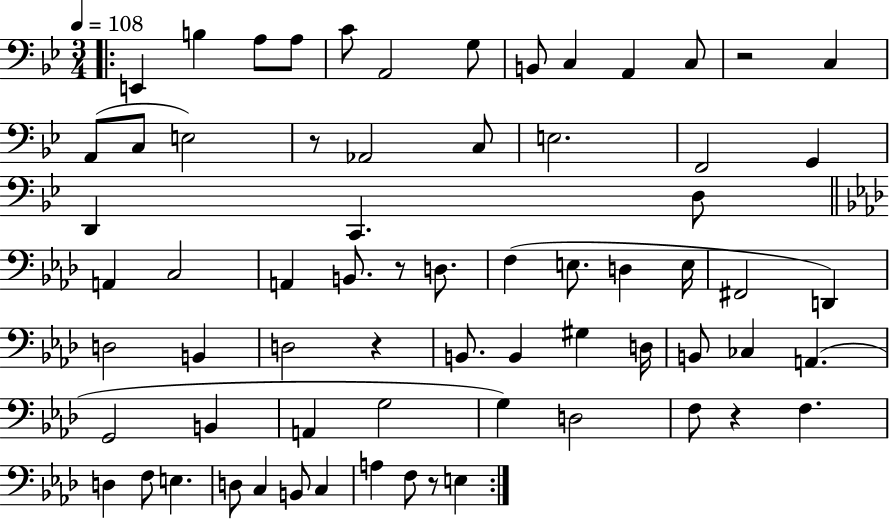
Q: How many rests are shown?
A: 6